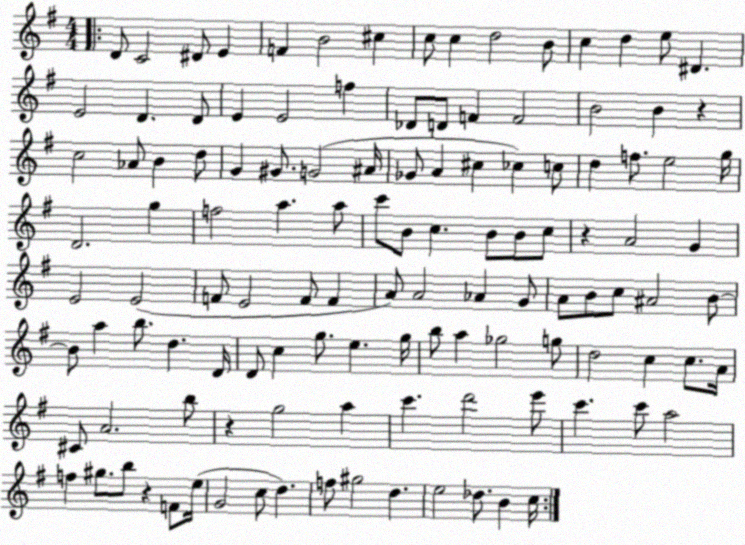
X:1
T:
M:4/4
L:1/8
K:G
|: D C4 ^D E2 | =F2 B4 ^c2 | c c2 d4 B | c2 d2 e ^D3 |
E4 D3 D | E2 E4 =f2 | _D =D =F2 =F4 | B4 B2 z2 |
c4 _A B2 d | G2 ^G3/2 (=G4 ^A/2 | _G A2 ^c2 _c2) =c | d2 =f3/2 e4 g/2 |
D6 g2 | =f4 a3 a | c' B c3 B B c | z2 A4 G2 |
E4 (E4 | =F E4 =F =F2 | A) A4 _A2 G | A B c ^A4 B- |
B a2 b3/2 d3 D/2 | D c2 g3/2 e3 g/2 | b a2 _g4 =g | d4 c2 c3/2 A/2 |
^C A6 b | z2 g4 a2 | c'3 d'4 e' | c'3 c' a4 |
=f2 ^g3/2 b z2 =F (e/2 | G4 c d3) | =f ^g4 d3 | e4 _d3/2 B2 c/2 :|